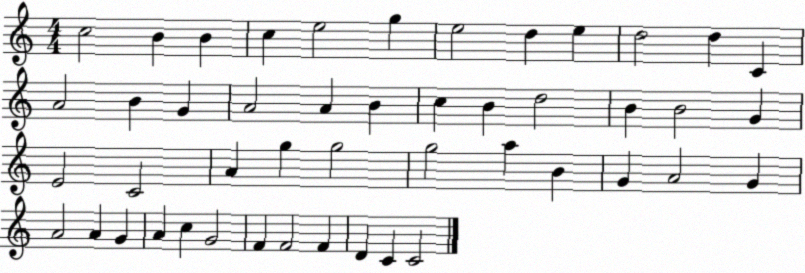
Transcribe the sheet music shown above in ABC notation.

X:1
T:
M:4/4
L:1/8
K:C
c4 B2 B2 | c2 e4 g2 | e4 d2 e2 | d4 d2 C2 |
A4 B2 G2 | A4 A2 B2 | c2 B2 d4 | B2 B4 G2 |
E4 C4 | A2 g2 g4 | g4 a2 B2 | G2 A4 G2 |
A4 A2 G2 | A2 c2 G4 | F2 F4 F2 | D2 C2 C4 |]